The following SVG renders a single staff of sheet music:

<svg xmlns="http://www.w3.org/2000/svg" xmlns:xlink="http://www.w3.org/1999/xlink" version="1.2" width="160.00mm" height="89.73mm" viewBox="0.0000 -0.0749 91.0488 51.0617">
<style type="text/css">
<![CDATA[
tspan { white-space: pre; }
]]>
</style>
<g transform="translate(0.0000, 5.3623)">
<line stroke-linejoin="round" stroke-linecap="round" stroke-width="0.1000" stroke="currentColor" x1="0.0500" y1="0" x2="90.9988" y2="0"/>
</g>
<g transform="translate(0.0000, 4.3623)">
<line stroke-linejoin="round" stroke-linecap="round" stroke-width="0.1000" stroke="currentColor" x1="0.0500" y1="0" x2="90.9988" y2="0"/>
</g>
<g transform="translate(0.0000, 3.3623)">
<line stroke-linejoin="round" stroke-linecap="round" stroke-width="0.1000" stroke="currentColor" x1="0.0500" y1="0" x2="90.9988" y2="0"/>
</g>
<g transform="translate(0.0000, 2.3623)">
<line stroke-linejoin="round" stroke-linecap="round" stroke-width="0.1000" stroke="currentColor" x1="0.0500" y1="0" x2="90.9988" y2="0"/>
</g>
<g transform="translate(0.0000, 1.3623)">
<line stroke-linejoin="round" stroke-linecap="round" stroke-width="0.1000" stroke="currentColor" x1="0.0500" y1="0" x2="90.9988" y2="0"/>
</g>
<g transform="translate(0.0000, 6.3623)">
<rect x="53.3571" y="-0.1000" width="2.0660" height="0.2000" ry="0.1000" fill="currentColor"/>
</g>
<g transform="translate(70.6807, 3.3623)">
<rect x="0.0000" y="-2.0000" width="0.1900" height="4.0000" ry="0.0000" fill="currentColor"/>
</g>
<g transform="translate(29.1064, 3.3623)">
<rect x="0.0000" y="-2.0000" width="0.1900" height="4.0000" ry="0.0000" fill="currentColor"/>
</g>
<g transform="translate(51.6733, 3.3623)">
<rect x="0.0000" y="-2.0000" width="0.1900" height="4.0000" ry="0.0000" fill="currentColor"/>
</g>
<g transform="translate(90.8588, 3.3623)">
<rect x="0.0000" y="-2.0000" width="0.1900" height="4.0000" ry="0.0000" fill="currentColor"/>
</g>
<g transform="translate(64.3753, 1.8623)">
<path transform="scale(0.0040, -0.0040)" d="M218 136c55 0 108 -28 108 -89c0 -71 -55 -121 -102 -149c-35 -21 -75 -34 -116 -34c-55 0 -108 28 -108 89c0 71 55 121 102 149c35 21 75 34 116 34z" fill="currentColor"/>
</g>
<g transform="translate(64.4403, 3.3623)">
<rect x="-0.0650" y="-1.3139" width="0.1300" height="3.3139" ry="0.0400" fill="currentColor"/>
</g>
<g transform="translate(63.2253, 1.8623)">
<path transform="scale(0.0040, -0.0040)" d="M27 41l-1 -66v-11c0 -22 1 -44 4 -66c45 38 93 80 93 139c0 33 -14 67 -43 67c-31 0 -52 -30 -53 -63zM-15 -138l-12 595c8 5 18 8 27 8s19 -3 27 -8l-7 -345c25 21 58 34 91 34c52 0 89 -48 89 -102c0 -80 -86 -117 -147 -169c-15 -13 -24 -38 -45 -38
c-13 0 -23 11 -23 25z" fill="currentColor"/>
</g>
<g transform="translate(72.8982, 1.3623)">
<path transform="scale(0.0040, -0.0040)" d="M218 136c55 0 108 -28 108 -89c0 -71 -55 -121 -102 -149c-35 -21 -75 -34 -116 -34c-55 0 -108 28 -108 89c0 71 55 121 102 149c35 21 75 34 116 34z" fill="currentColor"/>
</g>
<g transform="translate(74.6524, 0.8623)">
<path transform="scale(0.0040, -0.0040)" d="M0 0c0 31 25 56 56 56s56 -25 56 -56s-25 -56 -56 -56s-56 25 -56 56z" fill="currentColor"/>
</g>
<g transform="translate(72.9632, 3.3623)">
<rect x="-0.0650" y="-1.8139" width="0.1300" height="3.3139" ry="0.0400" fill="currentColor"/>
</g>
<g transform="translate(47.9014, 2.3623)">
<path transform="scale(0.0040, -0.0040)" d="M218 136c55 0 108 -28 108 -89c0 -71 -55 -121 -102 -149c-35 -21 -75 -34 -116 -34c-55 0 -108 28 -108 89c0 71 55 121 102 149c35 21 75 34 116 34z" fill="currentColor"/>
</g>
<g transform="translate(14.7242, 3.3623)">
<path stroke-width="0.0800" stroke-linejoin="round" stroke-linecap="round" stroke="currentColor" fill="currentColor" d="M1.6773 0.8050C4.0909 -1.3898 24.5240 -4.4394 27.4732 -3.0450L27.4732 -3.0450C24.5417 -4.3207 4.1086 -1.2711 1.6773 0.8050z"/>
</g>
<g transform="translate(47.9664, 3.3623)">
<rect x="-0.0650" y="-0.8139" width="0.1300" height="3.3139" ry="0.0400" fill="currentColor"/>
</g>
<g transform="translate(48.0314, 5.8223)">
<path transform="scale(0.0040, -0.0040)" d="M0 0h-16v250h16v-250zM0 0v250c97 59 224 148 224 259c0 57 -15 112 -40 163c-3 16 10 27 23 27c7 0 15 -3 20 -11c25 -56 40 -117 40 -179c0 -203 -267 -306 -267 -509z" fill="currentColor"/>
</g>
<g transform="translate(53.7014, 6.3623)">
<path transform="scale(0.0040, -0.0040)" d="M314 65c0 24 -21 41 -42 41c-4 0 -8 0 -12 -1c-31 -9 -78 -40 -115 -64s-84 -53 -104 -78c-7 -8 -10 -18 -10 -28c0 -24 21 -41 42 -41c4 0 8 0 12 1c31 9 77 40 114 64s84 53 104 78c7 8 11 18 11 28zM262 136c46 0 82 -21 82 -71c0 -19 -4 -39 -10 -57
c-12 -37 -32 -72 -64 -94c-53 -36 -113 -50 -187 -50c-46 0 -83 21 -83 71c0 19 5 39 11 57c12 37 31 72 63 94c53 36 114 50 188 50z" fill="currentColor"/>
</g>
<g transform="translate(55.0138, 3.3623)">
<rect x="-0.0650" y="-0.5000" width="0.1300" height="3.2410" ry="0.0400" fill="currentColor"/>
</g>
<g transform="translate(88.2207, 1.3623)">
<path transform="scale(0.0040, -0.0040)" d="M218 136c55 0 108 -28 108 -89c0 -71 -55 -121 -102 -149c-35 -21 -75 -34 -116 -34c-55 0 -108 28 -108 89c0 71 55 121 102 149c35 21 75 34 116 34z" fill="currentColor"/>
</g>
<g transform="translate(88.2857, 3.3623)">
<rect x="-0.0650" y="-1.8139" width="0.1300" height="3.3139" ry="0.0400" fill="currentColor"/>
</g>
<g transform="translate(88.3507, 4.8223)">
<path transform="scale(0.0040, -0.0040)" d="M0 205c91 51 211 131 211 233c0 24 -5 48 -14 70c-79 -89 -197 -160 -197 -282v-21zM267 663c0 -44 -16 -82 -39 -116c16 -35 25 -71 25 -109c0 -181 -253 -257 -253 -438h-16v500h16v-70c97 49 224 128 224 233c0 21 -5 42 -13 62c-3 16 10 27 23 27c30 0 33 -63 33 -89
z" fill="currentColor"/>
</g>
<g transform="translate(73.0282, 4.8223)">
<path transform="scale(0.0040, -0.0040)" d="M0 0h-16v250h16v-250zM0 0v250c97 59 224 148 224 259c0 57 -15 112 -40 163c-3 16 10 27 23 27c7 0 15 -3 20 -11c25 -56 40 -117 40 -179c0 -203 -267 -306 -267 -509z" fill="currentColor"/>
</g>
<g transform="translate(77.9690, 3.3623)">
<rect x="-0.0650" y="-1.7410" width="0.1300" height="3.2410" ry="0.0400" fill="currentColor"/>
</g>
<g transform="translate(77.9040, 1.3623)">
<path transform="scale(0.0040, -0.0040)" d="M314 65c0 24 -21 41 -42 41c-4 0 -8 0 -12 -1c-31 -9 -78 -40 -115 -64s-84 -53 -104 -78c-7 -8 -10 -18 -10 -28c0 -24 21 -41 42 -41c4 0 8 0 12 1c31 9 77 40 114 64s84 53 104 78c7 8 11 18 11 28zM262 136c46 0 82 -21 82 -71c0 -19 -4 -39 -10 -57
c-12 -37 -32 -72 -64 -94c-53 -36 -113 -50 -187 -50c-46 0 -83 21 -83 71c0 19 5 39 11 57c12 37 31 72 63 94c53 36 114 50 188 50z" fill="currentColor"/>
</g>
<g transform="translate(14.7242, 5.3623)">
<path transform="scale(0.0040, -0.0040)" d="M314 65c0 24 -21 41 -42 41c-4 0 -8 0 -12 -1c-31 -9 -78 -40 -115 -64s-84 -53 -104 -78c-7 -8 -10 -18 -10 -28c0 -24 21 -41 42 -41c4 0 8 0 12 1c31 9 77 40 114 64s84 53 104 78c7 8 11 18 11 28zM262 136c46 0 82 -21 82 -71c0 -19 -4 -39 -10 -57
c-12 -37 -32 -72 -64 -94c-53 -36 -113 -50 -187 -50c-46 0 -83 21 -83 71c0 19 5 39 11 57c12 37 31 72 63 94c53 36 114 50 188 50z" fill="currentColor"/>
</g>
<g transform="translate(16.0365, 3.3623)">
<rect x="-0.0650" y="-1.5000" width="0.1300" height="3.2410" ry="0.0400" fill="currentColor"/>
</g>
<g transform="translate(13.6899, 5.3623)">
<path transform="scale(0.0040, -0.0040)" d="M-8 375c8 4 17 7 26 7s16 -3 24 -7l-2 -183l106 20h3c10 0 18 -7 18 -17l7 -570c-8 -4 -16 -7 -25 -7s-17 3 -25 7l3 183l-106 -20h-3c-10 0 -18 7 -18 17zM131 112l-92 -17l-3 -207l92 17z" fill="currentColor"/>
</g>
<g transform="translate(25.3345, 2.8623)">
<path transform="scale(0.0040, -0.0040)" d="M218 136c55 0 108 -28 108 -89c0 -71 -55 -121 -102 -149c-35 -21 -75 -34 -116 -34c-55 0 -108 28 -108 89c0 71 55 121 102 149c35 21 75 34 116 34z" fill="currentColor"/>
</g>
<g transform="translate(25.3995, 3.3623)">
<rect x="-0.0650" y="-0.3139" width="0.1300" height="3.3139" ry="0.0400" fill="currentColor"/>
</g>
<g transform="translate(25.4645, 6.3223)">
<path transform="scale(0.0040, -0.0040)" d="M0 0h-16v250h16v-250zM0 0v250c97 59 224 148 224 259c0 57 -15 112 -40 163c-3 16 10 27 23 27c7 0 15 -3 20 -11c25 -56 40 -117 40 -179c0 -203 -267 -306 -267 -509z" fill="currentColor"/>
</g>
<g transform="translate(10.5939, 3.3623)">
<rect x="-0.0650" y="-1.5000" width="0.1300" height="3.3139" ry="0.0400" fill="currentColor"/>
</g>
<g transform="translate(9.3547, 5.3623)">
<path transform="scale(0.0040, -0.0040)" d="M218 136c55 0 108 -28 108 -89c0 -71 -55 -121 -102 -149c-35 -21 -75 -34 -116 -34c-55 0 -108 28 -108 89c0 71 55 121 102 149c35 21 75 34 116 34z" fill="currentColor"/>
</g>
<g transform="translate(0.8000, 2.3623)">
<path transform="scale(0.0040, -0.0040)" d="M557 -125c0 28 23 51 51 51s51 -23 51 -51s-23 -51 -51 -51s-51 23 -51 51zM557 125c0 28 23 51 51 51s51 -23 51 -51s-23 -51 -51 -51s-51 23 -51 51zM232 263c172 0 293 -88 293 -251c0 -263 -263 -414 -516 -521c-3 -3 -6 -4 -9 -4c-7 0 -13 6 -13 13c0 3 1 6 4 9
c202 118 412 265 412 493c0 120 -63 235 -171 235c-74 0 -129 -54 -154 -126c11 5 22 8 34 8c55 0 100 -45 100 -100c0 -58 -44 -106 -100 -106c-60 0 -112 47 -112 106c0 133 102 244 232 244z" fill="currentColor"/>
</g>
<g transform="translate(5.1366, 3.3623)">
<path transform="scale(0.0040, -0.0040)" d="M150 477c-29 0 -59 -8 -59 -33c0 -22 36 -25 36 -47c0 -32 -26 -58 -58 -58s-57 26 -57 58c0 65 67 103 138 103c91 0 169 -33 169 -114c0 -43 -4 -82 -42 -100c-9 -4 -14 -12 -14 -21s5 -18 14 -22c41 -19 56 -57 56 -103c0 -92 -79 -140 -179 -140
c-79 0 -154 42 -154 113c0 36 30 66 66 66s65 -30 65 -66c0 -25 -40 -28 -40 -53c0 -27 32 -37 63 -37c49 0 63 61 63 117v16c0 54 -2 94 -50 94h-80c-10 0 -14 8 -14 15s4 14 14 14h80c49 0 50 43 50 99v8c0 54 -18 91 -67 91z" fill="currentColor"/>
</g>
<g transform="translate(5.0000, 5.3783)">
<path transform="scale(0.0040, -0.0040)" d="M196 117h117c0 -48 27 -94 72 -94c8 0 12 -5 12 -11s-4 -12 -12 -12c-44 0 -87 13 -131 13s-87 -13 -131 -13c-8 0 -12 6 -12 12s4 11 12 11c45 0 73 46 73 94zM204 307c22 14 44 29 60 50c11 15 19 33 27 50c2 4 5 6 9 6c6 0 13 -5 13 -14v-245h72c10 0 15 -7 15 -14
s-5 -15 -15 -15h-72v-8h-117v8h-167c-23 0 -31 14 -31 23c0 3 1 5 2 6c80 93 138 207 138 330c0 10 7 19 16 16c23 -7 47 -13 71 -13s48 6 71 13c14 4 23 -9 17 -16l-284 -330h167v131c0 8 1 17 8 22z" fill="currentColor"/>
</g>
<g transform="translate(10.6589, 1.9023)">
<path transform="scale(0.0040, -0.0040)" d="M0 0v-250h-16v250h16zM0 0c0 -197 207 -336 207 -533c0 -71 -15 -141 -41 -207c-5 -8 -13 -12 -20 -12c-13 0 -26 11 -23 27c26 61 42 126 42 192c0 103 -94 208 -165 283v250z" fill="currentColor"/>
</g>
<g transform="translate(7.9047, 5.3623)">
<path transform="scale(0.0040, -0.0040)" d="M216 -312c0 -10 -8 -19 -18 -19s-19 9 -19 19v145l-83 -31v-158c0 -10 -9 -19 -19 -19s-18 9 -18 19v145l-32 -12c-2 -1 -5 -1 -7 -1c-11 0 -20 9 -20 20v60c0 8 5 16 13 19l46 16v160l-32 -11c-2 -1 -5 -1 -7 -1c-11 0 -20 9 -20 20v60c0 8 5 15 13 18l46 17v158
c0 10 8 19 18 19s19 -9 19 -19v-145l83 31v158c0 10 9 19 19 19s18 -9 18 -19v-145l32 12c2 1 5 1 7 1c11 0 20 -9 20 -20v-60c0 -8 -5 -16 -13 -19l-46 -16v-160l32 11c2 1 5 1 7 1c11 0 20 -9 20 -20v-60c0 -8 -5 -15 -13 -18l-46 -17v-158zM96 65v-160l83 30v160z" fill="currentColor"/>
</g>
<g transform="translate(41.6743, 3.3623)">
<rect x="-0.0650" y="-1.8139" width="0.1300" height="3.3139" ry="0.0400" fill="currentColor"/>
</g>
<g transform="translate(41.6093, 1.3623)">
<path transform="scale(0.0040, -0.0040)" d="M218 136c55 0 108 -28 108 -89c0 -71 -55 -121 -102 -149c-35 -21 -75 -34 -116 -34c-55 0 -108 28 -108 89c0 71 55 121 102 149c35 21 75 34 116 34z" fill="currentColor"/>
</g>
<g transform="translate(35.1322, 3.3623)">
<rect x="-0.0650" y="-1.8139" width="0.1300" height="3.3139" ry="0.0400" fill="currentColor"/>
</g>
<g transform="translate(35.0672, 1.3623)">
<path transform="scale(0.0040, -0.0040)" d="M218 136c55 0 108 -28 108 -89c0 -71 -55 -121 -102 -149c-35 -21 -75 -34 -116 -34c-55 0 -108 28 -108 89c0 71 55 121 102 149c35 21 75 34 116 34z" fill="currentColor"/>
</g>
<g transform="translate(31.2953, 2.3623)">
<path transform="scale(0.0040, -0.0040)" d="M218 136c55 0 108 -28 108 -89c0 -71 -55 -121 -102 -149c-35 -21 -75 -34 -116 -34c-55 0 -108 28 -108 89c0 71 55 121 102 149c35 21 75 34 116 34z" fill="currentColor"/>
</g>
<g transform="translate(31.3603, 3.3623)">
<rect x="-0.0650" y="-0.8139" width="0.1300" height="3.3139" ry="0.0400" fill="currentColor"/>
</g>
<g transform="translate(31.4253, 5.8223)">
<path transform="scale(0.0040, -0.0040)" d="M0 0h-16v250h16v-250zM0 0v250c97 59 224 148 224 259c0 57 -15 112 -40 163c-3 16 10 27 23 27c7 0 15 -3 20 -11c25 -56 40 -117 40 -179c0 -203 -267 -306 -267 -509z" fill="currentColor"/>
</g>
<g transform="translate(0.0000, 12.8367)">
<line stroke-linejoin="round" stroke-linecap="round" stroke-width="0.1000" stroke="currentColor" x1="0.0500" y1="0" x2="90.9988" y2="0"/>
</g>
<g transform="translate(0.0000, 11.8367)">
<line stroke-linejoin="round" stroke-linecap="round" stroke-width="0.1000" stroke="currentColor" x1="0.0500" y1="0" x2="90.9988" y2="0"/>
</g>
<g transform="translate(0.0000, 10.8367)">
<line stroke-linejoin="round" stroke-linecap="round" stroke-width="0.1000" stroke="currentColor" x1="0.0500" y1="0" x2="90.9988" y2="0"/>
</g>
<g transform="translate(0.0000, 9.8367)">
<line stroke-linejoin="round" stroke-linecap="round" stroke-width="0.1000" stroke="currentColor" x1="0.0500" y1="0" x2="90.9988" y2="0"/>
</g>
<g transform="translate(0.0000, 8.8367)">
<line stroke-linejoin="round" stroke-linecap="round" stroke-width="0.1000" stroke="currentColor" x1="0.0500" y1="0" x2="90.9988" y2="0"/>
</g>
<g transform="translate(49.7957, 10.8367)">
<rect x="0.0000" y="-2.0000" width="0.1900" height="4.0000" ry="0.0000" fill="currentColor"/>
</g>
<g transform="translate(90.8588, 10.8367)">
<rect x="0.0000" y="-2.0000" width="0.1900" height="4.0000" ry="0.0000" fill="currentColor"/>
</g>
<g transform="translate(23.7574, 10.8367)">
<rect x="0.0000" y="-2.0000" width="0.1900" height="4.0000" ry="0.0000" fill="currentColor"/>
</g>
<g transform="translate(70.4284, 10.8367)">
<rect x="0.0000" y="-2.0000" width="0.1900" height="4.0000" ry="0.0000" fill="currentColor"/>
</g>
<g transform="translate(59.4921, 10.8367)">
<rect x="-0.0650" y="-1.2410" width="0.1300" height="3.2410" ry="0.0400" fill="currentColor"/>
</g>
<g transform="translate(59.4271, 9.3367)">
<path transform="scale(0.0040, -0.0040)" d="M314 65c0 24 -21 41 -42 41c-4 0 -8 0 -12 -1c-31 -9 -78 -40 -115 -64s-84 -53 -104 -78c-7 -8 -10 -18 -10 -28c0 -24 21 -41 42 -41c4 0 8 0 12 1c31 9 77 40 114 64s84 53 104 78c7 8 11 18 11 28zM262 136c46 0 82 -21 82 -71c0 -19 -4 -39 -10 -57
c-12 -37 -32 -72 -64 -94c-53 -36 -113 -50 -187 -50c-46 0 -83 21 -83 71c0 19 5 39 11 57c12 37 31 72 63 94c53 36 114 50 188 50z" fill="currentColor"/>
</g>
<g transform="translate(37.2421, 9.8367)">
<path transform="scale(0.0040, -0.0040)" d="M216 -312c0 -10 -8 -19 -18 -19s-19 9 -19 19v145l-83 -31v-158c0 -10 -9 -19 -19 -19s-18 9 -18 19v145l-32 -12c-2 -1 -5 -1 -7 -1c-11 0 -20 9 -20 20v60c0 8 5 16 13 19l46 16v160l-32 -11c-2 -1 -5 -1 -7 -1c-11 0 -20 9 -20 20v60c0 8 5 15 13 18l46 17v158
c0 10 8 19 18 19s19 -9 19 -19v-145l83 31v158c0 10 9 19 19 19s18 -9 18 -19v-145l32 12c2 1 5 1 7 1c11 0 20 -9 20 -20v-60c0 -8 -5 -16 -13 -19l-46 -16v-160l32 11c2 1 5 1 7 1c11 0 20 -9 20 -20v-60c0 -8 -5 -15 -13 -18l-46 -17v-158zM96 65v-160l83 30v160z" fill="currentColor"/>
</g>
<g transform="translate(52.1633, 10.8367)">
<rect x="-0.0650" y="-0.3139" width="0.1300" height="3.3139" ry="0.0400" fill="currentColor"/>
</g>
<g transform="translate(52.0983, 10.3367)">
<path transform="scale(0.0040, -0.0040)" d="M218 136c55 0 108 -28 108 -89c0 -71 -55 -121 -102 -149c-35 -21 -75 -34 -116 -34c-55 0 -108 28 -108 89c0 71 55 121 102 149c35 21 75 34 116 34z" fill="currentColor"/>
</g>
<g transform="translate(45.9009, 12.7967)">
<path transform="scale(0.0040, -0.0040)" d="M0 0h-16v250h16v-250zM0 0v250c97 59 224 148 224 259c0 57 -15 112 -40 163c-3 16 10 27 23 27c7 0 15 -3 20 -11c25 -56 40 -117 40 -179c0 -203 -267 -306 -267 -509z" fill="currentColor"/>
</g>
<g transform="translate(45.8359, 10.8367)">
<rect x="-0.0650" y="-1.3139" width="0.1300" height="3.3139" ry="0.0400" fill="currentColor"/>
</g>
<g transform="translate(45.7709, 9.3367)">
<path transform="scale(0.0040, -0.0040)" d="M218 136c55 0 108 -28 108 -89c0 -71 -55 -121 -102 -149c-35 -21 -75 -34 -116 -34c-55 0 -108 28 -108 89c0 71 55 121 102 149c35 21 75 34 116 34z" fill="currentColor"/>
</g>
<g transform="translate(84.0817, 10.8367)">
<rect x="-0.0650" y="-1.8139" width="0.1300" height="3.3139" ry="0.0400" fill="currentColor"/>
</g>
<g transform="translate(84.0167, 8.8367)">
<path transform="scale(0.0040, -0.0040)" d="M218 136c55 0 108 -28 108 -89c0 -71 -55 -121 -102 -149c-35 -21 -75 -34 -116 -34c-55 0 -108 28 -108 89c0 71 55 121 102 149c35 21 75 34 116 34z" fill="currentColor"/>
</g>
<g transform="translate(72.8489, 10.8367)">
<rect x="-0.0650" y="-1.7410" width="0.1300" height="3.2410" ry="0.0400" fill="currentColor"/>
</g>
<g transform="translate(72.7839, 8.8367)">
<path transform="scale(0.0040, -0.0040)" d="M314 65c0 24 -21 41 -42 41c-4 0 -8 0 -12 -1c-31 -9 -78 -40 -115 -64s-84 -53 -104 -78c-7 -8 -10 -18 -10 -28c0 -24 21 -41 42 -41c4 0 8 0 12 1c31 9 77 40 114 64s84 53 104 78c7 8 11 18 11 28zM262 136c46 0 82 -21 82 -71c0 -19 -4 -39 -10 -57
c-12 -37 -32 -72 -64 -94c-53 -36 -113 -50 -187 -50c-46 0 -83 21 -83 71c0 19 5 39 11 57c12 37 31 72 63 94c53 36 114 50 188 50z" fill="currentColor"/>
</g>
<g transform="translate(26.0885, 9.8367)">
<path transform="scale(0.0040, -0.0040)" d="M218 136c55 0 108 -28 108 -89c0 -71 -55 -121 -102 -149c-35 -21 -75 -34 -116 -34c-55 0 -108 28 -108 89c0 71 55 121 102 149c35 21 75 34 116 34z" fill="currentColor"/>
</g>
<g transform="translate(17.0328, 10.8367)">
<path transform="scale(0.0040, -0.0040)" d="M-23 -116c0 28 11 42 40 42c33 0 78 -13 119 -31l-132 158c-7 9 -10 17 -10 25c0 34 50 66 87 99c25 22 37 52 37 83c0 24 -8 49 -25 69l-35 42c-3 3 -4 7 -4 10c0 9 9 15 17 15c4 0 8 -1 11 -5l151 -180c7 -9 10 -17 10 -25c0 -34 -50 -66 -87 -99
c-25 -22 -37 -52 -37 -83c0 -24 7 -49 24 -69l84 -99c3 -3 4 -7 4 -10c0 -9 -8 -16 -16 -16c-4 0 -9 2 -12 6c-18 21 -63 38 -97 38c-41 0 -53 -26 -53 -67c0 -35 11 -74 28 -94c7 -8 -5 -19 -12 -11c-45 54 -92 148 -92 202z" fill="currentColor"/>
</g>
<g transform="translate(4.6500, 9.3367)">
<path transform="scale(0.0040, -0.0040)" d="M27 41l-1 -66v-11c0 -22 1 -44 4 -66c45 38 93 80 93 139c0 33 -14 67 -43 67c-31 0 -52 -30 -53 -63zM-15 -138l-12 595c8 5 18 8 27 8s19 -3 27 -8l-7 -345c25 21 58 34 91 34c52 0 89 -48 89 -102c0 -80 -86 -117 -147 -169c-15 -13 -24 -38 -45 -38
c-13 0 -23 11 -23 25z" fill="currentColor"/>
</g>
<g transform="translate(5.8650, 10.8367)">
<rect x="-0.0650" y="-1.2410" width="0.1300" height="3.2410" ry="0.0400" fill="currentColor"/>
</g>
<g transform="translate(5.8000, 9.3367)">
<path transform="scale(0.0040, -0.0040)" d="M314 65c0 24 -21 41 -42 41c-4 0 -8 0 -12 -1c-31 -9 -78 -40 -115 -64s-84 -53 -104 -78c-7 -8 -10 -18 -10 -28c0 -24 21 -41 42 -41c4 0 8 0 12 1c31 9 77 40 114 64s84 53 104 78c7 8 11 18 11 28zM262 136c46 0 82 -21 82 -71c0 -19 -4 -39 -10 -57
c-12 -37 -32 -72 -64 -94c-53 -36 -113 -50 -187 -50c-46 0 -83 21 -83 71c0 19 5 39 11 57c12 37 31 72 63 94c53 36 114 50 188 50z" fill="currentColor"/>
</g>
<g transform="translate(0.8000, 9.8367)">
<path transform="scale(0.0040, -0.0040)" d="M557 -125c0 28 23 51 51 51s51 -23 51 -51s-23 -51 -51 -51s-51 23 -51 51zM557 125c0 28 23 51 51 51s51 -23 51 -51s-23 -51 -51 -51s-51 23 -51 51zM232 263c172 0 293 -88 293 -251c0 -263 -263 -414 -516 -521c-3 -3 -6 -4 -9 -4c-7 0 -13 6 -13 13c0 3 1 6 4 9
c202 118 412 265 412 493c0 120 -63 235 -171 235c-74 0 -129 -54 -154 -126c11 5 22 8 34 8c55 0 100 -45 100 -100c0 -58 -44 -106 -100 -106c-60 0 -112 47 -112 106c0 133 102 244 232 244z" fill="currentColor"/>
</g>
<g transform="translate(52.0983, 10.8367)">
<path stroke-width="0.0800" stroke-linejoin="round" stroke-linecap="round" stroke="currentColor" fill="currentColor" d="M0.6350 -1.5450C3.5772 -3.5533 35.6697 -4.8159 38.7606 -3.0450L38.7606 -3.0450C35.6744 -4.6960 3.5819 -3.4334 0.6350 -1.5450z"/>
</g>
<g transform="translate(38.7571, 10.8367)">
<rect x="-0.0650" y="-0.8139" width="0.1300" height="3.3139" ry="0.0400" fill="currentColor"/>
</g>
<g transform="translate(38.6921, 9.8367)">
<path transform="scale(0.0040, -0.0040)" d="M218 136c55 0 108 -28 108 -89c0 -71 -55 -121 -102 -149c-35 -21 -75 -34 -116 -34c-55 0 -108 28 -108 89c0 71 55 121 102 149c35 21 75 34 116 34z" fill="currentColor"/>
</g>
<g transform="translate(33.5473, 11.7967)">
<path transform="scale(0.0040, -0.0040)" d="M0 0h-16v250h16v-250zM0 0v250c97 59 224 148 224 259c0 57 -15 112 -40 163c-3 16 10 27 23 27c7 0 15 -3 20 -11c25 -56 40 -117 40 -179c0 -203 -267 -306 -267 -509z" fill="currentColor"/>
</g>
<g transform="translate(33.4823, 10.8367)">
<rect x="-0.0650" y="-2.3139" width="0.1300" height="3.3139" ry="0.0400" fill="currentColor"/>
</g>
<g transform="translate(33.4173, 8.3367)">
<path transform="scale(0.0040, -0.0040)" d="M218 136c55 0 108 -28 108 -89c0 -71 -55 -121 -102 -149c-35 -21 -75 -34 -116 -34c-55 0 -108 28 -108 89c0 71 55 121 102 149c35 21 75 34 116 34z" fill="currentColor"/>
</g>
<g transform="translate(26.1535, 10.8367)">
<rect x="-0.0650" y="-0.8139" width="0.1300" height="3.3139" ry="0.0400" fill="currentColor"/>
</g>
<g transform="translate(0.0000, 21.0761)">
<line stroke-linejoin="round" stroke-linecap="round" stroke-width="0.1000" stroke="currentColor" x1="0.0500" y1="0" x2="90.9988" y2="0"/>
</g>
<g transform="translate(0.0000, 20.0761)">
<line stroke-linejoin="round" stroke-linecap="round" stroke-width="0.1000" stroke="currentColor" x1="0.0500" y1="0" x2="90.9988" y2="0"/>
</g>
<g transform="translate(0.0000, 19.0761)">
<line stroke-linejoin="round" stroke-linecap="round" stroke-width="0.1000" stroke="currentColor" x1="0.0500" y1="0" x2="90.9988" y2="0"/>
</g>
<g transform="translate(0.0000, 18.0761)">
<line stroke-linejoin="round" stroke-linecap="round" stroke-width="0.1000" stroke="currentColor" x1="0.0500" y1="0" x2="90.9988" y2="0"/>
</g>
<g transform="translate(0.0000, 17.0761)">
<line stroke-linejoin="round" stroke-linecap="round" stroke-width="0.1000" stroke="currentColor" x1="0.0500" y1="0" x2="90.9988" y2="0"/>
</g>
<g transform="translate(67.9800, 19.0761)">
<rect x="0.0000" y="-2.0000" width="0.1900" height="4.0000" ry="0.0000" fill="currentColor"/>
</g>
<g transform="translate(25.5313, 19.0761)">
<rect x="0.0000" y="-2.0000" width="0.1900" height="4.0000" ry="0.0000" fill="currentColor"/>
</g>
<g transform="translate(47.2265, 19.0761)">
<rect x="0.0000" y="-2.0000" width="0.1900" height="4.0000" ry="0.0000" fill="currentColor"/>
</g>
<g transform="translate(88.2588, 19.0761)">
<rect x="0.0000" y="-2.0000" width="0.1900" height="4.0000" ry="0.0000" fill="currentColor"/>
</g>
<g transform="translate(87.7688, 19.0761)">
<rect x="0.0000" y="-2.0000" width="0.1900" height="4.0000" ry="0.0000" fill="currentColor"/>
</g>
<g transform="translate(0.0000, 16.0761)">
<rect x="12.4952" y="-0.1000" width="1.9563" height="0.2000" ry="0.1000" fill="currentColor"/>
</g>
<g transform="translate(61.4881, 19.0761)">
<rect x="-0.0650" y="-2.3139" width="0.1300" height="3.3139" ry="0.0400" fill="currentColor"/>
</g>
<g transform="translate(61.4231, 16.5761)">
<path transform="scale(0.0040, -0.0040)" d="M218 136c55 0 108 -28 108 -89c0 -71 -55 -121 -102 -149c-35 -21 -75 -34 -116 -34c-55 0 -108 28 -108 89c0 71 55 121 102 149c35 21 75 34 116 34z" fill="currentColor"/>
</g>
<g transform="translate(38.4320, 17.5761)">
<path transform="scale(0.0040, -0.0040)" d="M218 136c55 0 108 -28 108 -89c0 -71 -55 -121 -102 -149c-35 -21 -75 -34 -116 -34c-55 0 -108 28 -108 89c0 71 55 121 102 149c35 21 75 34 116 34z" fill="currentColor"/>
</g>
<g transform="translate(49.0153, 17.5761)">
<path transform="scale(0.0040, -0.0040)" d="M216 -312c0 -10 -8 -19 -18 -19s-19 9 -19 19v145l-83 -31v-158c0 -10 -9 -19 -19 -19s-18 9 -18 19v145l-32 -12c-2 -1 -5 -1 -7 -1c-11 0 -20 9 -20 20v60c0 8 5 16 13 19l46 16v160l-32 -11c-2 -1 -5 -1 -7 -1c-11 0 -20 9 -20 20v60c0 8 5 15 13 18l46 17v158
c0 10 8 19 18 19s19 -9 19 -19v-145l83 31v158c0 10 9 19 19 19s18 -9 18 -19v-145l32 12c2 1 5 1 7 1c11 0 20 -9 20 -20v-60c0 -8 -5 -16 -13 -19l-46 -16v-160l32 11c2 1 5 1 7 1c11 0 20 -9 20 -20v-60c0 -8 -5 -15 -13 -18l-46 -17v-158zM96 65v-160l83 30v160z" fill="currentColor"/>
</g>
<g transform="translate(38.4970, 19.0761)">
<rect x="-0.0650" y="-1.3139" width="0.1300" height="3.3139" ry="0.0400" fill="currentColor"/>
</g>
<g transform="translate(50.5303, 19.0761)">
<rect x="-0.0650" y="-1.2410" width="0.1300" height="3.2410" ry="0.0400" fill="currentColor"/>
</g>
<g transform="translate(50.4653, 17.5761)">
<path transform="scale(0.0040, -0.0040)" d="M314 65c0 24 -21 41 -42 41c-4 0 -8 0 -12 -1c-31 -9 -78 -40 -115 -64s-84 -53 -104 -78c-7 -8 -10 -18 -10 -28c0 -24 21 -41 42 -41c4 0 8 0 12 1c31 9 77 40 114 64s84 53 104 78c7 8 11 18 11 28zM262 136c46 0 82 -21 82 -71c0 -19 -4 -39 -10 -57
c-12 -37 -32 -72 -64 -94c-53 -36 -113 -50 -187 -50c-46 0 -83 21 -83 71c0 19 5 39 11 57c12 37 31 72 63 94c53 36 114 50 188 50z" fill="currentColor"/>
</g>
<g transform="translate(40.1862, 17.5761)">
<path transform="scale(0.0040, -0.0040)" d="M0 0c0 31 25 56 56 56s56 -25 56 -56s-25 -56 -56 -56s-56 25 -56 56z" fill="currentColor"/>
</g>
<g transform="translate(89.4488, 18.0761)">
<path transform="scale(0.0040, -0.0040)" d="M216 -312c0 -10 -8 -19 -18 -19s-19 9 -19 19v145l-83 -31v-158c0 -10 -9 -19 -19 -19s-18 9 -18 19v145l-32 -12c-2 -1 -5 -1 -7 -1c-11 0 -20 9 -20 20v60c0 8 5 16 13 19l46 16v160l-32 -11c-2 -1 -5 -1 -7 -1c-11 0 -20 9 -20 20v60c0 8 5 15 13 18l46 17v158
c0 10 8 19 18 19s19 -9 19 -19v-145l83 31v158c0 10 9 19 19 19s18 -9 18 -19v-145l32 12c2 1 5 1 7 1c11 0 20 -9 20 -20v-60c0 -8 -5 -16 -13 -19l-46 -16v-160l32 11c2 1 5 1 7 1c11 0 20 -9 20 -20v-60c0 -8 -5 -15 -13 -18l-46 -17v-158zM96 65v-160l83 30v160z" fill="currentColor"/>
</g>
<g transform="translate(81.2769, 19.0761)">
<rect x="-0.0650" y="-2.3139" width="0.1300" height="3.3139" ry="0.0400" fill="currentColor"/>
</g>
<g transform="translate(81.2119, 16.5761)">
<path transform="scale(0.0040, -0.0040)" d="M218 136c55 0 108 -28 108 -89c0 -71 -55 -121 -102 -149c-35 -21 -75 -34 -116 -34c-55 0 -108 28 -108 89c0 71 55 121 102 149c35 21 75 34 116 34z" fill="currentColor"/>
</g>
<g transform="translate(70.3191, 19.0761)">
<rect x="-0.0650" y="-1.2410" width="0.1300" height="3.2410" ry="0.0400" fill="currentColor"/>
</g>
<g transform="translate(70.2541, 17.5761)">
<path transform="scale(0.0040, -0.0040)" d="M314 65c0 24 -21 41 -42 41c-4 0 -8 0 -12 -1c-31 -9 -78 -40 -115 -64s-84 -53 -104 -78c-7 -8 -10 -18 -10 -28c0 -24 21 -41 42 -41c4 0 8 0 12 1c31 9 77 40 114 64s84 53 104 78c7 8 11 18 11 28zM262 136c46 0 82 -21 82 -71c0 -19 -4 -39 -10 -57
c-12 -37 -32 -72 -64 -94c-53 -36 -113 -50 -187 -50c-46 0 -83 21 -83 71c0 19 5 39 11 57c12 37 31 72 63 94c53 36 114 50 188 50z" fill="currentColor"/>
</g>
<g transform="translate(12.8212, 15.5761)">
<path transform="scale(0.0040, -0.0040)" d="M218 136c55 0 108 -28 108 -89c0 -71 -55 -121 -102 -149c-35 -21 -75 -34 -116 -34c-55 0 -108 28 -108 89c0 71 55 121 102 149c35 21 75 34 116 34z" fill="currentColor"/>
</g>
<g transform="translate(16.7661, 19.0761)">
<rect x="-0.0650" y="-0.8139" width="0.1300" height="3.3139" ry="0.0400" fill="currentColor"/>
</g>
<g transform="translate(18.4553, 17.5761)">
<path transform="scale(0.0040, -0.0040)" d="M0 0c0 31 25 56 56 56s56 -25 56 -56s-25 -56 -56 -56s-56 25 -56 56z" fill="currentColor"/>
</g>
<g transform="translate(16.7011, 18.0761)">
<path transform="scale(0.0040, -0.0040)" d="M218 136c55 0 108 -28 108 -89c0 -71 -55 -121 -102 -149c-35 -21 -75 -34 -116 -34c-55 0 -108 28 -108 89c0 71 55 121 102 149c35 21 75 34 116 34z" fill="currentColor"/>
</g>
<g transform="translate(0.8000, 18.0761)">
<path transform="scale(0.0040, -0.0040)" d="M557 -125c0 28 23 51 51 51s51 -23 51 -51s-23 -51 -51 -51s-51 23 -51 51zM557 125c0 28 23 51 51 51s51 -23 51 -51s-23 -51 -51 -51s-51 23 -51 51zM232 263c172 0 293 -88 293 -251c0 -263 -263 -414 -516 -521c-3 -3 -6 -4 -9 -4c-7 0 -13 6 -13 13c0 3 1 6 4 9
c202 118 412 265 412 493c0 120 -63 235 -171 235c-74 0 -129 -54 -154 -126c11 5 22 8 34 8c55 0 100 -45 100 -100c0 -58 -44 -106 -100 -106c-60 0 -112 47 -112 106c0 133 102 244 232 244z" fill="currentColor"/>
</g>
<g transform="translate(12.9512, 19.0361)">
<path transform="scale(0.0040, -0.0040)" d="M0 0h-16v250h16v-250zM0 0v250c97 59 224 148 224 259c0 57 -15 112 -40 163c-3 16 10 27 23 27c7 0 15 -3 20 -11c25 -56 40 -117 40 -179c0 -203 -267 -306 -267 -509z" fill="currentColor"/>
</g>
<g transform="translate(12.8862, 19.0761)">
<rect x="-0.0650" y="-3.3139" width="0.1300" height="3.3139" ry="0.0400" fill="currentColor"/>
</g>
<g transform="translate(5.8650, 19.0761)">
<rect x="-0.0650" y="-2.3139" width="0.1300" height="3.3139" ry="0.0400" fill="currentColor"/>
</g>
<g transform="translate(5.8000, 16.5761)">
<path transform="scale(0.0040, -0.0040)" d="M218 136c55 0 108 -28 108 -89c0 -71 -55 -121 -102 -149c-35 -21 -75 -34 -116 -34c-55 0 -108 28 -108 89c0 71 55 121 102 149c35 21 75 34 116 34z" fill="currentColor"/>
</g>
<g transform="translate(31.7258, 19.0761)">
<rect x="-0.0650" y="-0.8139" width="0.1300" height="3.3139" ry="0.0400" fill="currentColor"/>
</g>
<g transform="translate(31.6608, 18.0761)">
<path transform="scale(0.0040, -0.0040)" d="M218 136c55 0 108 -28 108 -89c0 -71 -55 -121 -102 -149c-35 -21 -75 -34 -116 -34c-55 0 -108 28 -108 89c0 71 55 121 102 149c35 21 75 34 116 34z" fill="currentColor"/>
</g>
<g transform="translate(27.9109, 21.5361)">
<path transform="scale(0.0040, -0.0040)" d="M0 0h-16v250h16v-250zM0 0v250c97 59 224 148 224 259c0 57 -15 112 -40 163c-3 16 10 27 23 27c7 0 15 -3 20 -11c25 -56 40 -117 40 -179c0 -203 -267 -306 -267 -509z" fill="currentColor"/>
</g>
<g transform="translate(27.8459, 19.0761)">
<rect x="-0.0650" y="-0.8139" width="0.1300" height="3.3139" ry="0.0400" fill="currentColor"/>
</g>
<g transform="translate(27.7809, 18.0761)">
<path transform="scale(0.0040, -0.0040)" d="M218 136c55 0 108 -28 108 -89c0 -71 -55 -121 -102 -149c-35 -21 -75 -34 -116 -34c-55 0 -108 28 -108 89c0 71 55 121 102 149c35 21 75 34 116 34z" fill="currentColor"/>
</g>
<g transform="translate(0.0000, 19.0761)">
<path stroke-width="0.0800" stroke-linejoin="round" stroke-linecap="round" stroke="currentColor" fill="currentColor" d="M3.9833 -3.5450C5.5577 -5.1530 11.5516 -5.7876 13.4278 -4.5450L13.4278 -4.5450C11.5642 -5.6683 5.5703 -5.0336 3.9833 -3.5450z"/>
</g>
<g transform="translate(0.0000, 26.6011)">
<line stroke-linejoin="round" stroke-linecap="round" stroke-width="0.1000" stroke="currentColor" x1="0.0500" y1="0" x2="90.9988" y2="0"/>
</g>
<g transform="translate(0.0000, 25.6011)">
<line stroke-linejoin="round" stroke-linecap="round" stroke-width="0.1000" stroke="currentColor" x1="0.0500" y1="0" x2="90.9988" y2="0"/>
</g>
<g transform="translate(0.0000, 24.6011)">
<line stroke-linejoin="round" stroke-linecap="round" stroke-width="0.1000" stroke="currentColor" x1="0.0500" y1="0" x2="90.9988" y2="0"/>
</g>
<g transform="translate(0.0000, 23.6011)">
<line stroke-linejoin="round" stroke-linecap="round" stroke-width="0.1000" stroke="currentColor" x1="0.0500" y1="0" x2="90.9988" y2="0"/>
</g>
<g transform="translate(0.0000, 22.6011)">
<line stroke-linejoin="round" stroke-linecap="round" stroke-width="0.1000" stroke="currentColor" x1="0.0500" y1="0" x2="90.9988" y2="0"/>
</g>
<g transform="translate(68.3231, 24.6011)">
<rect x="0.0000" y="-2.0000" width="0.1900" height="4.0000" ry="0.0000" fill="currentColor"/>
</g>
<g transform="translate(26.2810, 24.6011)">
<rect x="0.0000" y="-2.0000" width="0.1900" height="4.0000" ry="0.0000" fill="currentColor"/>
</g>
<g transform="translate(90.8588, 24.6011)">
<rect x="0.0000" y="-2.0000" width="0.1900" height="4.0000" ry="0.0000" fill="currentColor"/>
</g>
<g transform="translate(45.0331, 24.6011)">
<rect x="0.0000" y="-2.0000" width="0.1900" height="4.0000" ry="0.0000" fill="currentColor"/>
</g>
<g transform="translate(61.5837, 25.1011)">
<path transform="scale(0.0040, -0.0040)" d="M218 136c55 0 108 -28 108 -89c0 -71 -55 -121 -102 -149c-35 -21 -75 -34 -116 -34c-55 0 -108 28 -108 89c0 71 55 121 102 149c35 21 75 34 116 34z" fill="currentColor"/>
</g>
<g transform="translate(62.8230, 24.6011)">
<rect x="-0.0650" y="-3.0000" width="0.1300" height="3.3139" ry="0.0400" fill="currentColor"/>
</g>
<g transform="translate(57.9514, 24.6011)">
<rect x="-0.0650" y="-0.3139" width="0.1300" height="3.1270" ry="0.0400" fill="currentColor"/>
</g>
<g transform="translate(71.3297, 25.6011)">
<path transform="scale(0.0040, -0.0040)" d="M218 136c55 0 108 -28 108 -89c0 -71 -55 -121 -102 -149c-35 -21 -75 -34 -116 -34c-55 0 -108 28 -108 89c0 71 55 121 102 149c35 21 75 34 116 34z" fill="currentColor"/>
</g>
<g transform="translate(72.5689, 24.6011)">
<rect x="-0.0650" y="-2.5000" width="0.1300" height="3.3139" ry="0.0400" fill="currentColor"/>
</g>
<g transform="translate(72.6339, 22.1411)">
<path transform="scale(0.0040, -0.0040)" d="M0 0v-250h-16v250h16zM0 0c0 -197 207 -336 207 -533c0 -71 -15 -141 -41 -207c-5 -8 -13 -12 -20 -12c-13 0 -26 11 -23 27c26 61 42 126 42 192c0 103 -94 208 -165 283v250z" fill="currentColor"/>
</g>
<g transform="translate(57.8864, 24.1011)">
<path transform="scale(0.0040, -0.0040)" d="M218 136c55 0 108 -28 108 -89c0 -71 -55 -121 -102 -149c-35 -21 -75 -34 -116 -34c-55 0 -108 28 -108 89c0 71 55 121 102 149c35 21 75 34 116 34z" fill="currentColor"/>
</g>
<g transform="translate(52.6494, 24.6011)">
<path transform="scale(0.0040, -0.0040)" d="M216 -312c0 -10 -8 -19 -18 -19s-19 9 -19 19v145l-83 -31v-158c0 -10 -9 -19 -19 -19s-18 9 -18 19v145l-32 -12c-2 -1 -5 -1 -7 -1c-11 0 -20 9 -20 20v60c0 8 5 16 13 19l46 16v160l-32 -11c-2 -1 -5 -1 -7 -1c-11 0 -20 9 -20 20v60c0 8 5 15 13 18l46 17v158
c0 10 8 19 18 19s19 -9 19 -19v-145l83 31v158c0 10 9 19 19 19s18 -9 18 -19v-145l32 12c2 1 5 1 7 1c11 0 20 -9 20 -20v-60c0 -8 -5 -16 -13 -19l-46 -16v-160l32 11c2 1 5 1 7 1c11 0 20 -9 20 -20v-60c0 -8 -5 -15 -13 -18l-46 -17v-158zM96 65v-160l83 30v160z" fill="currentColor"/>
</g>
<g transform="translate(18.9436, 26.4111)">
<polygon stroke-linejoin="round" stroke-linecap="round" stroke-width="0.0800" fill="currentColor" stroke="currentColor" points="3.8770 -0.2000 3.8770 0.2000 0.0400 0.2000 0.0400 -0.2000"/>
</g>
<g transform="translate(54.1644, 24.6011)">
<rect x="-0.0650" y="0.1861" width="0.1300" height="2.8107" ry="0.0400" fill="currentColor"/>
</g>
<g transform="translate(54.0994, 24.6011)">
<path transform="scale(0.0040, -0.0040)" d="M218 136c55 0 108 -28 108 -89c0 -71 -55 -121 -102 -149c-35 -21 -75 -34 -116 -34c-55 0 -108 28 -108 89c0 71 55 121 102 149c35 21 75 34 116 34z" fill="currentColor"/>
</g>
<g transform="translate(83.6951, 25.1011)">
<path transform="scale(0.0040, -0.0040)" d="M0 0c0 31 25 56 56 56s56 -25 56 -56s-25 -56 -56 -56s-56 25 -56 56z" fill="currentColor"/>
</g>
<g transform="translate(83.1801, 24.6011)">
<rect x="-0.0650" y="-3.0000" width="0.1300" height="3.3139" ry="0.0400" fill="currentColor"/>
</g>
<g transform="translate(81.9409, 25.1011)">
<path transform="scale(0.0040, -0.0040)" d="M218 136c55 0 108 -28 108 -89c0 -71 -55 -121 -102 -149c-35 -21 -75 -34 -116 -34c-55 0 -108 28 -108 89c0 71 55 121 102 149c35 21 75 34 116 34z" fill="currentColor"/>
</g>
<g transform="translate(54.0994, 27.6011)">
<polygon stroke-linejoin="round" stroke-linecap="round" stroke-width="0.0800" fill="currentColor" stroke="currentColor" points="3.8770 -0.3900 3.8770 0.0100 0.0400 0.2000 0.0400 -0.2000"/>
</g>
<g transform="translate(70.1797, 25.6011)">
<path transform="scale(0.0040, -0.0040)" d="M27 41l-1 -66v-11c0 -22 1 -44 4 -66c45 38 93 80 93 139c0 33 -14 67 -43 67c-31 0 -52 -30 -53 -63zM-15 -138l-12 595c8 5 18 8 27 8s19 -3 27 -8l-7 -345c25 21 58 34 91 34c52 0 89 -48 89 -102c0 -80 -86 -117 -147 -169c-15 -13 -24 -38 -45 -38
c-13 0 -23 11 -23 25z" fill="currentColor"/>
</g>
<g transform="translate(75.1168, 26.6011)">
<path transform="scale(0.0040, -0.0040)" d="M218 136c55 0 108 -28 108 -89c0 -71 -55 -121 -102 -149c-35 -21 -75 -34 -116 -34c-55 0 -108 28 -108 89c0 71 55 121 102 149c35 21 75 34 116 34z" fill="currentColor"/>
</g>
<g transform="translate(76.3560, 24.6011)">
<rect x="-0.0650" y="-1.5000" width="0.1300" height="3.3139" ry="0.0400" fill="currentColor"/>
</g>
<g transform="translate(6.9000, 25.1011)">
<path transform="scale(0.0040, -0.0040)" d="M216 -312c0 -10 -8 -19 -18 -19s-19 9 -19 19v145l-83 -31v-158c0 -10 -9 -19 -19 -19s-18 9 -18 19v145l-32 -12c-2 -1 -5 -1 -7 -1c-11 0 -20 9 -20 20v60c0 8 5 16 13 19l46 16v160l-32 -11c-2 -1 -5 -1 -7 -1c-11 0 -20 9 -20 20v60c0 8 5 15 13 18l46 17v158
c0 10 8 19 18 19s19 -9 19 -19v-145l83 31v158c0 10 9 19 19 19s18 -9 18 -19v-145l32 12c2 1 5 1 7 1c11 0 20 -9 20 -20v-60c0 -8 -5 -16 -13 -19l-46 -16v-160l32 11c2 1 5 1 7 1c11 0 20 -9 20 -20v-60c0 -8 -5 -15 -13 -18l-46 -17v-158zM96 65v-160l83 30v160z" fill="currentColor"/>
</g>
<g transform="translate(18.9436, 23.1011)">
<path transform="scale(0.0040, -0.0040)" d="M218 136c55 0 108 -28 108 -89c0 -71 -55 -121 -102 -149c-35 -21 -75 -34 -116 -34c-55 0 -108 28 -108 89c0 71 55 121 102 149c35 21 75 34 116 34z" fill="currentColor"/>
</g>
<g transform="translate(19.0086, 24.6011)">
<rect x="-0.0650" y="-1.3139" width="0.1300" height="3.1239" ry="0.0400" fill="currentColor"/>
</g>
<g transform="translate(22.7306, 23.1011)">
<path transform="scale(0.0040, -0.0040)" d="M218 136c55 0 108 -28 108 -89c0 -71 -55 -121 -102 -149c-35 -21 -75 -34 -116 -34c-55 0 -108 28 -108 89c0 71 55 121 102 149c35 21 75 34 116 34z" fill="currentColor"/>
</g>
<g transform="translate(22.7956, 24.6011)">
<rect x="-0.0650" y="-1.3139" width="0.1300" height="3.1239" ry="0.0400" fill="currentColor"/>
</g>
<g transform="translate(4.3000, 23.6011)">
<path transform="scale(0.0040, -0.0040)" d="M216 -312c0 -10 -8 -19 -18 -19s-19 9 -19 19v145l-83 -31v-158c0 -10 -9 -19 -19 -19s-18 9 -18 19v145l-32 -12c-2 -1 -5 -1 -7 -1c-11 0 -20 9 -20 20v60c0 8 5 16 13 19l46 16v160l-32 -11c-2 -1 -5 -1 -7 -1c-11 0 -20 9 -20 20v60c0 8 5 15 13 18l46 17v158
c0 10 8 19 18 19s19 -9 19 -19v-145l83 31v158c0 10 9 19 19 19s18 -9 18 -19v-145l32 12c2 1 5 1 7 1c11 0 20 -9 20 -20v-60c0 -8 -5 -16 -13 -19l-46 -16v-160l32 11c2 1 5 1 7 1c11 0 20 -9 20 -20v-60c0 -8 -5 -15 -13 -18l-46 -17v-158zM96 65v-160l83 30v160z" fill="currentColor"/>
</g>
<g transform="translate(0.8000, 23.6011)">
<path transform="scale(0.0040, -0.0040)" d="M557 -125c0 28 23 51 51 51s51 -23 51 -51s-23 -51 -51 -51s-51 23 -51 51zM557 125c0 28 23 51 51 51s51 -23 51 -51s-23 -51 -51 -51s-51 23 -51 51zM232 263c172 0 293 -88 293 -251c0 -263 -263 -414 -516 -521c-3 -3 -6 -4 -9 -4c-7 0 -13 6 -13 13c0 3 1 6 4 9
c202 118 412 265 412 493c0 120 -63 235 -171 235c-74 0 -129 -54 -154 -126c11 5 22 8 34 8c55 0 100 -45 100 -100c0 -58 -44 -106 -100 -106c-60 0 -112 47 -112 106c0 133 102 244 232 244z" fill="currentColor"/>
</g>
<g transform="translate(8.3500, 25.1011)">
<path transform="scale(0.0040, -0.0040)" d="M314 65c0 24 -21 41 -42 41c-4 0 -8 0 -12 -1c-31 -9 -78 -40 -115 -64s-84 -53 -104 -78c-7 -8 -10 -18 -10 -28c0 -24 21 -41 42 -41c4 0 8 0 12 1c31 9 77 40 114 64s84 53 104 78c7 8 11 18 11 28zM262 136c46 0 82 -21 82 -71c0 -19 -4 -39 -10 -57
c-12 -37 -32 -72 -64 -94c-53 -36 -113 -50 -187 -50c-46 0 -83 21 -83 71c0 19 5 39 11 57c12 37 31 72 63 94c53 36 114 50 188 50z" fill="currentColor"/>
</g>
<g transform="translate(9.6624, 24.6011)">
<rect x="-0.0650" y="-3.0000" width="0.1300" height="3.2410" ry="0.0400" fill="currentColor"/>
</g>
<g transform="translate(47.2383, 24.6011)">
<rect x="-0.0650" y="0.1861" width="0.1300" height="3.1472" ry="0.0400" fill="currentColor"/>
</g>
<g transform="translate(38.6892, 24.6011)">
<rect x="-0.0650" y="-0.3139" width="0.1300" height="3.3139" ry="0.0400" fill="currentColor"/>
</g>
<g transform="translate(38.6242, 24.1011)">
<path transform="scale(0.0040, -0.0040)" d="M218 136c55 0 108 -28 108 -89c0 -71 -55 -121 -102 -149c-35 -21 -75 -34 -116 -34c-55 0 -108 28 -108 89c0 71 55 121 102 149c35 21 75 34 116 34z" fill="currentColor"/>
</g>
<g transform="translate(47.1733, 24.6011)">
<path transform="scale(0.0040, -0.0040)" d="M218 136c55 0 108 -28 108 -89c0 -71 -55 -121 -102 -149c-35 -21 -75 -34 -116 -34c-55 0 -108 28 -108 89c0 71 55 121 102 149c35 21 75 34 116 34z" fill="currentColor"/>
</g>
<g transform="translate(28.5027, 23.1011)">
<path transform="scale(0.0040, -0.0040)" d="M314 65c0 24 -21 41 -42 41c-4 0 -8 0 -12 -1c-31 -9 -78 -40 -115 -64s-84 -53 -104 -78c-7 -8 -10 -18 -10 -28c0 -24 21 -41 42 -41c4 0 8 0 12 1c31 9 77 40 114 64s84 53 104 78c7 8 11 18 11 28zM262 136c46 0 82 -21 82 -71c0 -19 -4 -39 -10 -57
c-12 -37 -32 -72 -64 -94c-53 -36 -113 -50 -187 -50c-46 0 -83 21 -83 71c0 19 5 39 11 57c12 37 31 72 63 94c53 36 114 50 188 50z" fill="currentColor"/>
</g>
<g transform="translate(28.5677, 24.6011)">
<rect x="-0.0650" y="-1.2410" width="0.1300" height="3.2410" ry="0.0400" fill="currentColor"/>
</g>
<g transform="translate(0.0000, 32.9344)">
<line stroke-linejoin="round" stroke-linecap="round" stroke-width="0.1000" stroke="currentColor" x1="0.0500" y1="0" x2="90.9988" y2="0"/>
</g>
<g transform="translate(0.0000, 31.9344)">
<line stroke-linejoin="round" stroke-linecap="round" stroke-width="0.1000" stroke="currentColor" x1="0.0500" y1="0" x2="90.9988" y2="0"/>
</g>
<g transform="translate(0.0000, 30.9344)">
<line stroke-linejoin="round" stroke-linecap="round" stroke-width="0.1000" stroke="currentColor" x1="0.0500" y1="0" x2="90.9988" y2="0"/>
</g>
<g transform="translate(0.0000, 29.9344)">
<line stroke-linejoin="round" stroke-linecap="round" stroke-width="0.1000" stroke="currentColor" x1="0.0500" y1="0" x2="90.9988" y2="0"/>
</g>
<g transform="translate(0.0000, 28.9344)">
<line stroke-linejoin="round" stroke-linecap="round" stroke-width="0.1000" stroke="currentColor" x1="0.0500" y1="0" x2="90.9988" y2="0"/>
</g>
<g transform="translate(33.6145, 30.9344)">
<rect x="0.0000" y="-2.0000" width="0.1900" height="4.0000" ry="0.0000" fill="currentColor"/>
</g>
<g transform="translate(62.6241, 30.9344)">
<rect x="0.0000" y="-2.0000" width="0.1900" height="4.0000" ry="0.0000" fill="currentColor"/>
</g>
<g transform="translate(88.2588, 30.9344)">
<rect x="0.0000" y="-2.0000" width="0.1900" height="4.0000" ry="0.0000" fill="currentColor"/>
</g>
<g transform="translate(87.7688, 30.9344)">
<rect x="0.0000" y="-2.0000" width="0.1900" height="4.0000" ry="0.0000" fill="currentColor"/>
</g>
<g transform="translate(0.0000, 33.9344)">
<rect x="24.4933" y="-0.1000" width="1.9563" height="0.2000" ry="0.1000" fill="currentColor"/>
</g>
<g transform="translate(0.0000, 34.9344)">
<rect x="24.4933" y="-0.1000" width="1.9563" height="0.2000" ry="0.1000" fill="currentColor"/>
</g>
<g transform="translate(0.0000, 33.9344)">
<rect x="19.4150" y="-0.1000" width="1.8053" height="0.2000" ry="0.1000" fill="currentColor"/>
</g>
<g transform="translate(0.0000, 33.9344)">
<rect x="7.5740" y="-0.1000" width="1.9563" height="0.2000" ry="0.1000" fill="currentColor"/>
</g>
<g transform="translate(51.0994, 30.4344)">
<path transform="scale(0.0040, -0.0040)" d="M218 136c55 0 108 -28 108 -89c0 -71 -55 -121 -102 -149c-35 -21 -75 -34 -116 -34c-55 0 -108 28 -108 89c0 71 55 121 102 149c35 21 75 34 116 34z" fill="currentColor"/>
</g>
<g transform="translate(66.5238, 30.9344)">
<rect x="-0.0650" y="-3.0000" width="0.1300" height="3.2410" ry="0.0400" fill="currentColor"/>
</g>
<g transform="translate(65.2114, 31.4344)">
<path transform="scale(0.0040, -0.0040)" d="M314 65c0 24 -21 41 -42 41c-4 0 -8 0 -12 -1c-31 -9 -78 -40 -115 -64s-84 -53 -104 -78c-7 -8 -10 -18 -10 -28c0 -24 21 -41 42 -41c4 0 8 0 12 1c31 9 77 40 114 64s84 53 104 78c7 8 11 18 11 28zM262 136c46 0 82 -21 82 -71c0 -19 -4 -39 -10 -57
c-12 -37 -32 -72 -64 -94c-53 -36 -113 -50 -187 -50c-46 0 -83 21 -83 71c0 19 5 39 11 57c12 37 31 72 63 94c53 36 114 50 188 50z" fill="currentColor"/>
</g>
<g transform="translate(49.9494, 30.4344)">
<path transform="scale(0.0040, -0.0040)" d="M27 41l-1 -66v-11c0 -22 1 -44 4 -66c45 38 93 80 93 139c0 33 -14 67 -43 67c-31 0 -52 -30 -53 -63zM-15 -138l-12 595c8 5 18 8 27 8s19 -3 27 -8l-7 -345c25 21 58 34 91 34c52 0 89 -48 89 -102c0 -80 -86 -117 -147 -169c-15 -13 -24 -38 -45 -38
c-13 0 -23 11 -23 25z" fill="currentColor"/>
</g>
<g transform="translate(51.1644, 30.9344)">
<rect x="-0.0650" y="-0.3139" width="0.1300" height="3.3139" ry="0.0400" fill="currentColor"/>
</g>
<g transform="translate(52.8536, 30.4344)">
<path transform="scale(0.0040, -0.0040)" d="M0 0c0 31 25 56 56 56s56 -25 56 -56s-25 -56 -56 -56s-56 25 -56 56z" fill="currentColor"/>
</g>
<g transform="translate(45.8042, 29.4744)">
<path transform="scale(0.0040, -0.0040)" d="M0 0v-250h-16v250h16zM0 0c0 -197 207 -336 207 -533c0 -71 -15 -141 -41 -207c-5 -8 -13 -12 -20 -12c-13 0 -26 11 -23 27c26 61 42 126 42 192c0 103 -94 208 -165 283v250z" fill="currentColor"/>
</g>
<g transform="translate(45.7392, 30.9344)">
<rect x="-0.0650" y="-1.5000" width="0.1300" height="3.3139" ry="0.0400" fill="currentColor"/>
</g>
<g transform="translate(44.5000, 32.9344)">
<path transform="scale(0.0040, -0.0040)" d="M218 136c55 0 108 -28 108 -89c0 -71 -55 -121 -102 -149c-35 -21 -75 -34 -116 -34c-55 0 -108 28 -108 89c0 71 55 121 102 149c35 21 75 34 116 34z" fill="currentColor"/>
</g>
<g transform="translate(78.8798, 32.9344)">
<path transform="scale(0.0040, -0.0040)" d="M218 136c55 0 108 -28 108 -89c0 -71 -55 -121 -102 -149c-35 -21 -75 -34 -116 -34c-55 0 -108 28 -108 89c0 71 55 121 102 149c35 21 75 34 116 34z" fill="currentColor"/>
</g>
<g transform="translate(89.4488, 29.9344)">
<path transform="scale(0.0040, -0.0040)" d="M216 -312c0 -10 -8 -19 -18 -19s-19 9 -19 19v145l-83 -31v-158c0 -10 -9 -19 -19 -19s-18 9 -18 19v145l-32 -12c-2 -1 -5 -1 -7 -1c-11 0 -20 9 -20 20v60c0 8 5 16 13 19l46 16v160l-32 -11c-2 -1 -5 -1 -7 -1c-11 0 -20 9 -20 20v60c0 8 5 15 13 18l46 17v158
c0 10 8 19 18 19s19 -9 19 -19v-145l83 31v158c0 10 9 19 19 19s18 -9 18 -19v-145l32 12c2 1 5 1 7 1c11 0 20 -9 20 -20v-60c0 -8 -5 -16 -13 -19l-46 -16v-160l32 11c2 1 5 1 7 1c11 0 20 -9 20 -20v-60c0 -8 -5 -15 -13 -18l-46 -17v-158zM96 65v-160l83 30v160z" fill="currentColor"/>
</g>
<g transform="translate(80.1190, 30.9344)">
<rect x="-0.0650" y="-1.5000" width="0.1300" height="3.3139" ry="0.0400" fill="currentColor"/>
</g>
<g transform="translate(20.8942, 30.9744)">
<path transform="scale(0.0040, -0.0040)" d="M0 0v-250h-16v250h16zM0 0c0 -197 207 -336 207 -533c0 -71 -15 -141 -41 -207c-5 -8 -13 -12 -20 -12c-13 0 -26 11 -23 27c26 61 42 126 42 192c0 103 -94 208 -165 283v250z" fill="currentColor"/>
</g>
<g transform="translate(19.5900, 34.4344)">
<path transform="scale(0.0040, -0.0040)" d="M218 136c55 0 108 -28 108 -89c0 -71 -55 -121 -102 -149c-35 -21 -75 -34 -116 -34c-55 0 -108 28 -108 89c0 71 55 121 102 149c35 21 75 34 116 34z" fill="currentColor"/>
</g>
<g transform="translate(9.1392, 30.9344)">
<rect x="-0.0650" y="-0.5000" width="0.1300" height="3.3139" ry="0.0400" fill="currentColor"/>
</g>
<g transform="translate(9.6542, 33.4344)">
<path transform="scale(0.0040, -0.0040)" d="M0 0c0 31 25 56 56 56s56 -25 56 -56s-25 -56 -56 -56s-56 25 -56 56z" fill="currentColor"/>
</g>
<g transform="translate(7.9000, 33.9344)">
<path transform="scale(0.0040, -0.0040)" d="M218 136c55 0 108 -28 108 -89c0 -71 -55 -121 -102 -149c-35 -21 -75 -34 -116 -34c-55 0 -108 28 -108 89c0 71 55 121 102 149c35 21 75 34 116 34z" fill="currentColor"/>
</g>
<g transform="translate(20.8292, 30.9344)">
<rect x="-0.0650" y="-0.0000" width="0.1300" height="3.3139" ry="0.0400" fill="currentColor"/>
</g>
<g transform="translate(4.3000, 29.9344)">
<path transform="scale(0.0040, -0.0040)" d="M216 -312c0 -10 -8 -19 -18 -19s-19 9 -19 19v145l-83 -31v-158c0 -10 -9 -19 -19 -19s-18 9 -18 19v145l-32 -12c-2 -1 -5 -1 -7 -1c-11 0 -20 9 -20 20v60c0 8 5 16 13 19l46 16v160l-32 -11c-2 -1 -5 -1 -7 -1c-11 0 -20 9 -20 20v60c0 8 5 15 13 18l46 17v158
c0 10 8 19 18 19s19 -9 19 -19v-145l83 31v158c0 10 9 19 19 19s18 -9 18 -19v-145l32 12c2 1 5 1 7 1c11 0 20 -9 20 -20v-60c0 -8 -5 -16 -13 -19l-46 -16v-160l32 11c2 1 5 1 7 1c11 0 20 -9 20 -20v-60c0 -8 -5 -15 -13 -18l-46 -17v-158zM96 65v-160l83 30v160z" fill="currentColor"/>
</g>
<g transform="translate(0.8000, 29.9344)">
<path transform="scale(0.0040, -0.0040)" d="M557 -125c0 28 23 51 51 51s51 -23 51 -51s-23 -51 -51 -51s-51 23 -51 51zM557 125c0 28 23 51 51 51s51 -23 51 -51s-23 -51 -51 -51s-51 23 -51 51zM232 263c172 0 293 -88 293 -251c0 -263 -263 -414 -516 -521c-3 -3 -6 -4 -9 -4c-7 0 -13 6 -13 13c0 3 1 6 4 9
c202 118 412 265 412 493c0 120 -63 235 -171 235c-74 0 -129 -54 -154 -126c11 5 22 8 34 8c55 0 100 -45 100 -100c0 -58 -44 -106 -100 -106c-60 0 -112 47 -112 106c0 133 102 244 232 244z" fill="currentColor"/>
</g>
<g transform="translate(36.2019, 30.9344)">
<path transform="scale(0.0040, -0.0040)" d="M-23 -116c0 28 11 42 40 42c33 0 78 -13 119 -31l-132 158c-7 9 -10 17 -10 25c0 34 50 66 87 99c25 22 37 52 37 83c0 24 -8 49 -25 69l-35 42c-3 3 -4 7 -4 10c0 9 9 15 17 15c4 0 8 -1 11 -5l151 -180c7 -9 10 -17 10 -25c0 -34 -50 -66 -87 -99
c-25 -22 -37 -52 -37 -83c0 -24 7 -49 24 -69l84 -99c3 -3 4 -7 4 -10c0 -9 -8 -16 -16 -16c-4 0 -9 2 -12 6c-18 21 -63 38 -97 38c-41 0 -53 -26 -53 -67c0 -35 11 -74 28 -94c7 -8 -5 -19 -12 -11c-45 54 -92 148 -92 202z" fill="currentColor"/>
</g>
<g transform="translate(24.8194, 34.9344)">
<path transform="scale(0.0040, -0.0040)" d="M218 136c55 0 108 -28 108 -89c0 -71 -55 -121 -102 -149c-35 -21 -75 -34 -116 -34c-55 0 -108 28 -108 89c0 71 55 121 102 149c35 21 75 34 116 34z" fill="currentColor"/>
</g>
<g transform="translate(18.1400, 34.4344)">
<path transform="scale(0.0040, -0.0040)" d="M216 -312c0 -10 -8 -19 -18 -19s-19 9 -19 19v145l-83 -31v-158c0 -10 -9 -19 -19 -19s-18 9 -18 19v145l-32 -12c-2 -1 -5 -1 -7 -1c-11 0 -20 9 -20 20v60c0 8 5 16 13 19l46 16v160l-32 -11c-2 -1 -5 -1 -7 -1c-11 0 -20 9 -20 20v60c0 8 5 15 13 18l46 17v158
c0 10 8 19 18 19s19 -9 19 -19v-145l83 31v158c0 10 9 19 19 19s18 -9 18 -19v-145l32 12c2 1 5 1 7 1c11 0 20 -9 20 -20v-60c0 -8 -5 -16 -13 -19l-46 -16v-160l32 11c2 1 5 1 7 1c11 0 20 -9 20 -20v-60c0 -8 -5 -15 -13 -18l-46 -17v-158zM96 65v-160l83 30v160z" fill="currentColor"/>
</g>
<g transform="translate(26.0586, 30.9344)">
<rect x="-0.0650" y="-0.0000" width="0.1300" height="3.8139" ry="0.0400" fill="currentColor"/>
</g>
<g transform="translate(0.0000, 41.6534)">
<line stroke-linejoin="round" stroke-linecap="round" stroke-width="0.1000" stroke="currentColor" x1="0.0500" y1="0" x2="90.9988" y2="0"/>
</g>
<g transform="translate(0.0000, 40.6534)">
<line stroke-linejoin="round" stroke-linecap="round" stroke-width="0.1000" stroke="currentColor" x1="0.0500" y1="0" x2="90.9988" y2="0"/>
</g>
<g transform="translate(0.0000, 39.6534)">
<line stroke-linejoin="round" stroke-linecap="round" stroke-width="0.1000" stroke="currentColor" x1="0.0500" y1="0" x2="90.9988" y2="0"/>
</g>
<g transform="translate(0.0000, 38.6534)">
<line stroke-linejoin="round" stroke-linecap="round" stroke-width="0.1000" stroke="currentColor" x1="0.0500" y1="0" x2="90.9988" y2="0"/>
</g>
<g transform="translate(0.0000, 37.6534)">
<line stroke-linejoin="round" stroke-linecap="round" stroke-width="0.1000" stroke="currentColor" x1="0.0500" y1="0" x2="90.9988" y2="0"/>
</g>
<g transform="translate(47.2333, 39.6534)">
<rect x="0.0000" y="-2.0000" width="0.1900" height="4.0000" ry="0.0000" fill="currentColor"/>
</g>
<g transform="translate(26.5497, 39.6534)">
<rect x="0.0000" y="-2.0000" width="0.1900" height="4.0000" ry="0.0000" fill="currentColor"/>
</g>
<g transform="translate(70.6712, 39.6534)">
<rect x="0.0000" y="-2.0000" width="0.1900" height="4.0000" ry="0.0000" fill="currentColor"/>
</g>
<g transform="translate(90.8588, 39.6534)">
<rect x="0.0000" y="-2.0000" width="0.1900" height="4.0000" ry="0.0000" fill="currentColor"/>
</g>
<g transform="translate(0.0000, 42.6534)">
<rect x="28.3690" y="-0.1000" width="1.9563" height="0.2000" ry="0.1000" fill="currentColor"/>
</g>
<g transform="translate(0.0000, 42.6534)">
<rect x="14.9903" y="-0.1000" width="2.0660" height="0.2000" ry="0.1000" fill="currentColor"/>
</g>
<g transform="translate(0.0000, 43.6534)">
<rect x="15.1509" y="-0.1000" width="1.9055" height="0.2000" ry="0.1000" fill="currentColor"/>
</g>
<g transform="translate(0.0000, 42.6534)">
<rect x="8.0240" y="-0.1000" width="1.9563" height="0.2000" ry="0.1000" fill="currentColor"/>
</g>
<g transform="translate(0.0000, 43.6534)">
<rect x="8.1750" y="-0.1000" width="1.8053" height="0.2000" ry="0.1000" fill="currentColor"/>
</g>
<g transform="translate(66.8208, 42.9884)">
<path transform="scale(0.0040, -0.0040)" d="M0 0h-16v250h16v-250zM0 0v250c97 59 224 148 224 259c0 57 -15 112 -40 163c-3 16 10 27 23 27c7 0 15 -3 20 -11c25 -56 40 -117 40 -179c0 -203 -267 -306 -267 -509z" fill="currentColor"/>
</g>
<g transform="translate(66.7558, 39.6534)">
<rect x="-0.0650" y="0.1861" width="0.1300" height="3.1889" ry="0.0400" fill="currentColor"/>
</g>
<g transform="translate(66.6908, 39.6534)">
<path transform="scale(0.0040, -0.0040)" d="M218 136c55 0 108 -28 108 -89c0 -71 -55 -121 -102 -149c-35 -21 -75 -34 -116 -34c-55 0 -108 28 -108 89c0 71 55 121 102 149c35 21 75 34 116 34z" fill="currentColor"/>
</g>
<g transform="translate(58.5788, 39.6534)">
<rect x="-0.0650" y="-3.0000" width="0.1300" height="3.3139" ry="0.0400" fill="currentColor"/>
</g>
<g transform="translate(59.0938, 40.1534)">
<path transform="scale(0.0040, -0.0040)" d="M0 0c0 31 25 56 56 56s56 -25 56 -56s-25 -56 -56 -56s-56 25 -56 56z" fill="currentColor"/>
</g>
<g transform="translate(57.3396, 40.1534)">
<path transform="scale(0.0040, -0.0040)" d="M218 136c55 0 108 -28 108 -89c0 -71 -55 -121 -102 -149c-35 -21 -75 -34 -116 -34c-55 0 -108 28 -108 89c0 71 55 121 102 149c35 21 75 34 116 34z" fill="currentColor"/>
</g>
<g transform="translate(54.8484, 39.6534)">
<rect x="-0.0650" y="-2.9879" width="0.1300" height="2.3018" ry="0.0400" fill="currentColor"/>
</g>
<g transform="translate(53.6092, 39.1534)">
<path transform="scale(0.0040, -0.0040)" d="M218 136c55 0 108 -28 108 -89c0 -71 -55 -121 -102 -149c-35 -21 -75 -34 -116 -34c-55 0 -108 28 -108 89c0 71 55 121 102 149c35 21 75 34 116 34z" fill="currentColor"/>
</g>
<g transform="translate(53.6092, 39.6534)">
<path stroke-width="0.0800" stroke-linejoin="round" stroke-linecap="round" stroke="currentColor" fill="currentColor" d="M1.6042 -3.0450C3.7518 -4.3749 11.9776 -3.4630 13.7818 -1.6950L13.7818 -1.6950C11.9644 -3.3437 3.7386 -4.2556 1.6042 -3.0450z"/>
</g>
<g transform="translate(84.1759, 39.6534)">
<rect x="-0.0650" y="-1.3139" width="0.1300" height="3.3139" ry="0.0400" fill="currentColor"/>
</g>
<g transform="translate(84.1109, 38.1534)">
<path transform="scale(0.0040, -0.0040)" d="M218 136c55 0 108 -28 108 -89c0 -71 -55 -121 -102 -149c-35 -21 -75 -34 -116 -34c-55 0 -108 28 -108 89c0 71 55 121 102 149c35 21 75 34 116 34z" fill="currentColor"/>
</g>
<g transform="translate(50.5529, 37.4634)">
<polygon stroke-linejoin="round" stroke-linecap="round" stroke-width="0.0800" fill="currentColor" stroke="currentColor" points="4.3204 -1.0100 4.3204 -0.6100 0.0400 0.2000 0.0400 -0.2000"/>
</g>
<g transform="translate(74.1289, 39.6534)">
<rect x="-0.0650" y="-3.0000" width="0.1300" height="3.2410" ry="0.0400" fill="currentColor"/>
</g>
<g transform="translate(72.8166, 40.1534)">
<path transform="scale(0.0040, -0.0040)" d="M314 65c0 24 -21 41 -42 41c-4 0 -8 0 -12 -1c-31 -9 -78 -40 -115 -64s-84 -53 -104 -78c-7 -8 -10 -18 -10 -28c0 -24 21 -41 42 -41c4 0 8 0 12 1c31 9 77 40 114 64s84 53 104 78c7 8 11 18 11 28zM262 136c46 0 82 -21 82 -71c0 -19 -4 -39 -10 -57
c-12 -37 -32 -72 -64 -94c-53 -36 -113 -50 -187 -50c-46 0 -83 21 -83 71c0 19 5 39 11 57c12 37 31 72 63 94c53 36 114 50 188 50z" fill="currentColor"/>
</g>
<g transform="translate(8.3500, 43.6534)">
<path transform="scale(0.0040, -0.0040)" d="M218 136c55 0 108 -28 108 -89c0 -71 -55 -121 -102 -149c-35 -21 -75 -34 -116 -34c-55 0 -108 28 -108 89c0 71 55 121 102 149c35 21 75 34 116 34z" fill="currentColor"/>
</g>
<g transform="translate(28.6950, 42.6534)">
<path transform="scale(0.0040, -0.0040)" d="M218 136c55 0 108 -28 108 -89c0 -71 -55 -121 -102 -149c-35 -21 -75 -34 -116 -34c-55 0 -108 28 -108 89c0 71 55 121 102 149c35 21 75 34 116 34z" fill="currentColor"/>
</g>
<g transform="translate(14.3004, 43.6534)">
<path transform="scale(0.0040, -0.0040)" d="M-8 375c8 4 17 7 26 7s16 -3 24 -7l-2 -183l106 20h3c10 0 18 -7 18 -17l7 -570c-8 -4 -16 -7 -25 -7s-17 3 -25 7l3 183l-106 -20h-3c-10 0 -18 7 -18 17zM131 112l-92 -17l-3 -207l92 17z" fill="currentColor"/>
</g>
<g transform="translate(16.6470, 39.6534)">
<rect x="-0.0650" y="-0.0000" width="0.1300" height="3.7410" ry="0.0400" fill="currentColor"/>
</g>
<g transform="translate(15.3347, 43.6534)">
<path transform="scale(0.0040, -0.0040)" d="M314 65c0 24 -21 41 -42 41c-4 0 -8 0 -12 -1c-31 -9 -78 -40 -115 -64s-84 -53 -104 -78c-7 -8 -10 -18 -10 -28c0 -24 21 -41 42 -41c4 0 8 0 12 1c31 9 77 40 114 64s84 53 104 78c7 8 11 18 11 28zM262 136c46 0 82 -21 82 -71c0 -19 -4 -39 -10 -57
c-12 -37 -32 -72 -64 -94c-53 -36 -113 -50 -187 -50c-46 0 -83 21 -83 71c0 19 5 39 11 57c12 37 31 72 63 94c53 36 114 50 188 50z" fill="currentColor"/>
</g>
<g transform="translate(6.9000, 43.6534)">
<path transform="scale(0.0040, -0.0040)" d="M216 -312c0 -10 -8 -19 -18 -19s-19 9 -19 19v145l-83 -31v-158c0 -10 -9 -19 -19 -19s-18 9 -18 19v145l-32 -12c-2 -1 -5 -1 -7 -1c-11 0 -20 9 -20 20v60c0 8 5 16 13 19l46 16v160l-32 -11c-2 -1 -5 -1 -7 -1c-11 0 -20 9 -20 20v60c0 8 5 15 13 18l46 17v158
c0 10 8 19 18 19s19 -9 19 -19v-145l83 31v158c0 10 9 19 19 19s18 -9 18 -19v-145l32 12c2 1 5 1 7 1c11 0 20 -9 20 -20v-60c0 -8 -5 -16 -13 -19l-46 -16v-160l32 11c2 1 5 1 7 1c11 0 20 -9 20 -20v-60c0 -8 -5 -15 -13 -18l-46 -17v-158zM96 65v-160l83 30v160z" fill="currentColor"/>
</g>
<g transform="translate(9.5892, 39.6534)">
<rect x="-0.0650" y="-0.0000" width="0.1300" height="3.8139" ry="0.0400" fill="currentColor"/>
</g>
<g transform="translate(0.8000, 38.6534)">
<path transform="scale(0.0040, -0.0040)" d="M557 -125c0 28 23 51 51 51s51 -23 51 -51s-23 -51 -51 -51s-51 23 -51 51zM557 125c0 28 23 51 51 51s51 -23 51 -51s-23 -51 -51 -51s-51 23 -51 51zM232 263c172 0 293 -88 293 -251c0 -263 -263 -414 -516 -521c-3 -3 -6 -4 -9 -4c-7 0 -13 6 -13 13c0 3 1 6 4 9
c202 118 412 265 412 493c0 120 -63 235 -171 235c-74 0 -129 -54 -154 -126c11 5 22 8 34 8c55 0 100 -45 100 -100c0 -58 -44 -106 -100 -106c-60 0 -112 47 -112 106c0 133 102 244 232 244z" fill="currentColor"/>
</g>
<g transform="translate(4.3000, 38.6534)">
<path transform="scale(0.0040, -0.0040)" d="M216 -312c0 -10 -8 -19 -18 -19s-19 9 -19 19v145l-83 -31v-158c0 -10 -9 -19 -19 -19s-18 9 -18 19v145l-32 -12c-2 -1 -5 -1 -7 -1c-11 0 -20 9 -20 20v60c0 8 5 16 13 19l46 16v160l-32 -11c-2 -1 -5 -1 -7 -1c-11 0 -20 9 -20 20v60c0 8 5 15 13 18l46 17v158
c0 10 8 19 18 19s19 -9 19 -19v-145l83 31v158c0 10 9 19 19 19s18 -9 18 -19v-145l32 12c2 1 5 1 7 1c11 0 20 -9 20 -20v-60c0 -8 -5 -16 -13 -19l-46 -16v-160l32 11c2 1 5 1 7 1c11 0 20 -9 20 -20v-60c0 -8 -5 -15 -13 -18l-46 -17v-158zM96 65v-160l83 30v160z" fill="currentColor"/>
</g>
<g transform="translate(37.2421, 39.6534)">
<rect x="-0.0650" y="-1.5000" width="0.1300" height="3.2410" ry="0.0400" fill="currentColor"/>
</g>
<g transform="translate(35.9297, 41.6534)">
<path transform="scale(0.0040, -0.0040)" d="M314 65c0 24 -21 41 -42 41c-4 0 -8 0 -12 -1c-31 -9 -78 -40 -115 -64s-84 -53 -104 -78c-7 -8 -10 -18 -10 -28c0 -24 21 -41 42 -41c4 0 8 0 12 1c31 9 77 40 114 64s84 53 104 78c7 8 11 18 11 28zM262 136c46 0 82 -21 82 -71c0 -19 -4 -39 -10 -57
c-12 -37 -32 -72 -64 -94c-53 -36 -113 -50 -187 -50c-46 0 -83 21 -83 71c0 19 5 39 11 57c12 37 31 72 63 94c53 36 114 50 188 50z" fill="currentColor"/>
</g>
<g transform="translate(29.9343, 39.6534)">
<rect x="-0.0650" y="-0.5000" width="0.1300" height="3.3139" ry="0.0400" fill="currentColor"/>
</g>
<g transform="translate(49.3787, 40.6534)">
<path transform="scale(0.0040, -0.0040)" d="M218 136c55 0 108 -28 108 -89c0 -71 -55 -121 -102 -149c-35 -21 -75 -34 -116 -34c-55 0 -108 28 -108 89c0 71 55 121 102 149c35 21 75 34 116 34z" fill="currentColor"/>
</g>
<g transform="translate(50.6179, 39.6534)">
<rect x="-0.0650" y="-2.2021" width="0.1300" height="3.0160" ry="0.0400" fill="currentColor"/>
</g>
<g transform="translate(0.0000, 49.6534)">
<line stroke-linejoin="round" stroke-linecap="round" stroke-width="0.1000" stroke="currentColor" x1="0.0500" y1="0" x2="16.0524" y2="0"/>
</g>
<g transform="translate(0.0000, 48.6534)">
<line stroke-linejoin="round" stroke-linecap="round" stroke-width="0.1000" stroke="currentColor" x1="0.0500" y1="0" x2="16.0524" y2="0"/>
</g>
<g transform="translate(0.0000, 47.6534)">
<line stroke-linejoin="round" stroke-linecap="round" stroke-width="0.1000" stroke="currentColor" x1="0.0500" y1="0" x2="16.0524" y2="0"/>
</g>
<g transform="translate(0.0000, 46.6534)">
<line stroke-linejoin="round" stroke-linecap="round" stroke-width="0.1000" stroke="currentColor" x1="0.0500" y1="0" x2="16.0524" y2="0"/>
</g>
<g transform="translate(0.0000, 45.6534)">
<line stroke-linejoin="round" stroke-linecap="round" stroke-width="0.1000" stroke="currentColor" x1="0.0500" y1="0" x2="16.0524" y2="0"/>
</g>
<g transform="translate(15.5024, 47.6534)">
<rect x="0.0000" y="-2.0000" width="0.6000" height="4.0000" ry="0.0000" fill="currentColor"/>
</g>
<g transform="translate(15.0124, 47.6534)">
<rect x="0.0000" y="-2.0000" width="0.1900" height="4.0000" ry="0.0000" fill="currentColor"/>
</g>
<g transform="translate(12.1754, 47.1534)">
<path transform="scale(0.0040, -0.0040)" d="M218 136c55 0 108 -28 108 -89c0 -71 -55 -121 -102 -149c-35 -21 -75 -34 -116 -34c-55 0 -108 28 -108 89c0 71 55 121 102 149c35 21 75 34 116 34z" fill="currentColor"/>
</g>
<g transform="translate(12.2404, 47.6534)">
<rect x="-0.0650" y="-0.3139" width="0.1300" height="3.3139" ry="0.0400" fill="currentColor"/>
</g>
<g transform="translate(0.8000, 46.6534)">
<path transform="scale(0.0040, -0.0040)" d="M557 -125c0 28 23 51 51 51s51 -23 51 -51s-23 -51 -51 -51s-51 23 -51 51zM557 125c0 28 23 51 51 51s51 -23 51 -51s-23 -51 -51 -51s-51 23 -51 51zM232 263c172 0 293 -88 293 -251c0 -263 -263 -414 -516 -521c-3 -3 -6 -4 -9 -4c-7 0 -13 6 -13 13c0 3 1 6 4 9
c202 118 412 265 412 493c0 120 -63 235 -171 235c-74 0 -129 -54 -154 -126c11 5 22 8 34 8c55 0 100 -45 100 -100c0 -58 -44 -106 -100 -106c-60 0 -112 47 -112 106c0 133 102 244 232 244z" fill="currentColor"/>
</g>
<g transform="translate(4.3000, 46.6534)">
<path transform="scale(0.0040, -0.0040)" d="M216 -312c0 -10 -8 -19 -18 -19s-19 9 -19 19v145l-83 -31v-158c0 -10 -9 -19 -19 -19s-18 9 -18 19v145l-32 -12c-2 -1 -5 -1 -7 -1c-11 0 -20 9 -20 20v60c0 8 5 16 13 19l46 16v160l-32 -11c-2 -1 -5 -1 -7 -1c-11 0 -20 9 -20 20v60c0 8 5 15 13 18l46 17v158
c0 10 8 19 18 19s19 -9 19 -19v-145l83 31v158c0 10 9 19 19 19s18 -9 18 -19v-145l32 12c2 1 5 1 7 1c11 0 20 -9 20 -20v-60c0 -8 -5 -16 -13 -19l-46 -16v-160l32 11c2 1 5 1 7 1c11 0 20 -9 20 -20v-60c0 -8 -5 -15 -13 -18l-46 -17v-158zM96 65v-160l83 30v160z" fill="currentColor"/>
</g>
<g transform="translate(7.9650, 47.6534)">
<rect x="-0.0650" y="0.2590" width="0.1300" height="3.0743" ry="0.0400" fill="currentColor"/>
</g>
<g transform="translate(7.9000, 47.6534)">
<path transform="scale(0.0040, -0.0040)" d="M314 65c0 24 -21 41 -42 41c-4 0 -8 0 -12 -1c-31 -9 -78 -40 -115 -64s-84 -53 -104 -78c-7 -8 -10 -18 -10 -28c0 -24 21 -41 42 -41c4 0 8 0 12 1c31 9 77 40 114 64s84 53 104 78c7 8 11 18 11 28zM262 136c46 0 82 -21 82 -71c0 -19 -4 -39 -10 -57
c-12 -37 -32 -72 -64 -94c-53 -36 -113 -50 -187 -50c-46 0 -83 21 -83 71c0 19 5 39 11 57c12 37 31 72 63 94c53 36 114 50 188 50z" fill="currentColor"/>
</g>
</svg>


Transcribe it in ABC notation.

X:1
T:
M:3/4
L:1/8
K:C clef=bass
^G,, (=G,,4 E, | F, A,2 A,2) F, | E,,4 _G,2 | A,3/2 A,4 A,/2 |
_G,4 z2 | F,2 B, ^F,2 G, | (E,2 G,4 | A,4 A,2 |
B,2 D) F,3 | F, F,2 G,3 | ^G,4 B,2 | G,4 B,2 ||
K:Em clef=bass
^C,4 G, G, | G,4 E,2 | D,2 ^D, E, C,2 | _B,, G,,2 C,3 |
E,,3 ^D,, C,,2 | z2 G,, _E,3 | C,4 G,,2 ||
K:G clef=bass
^C,,2 =C,,4 | E,,2 G,,4 | B,, (E, C,3 D,) | C,4 G,2 |
D,4 E,2 |]